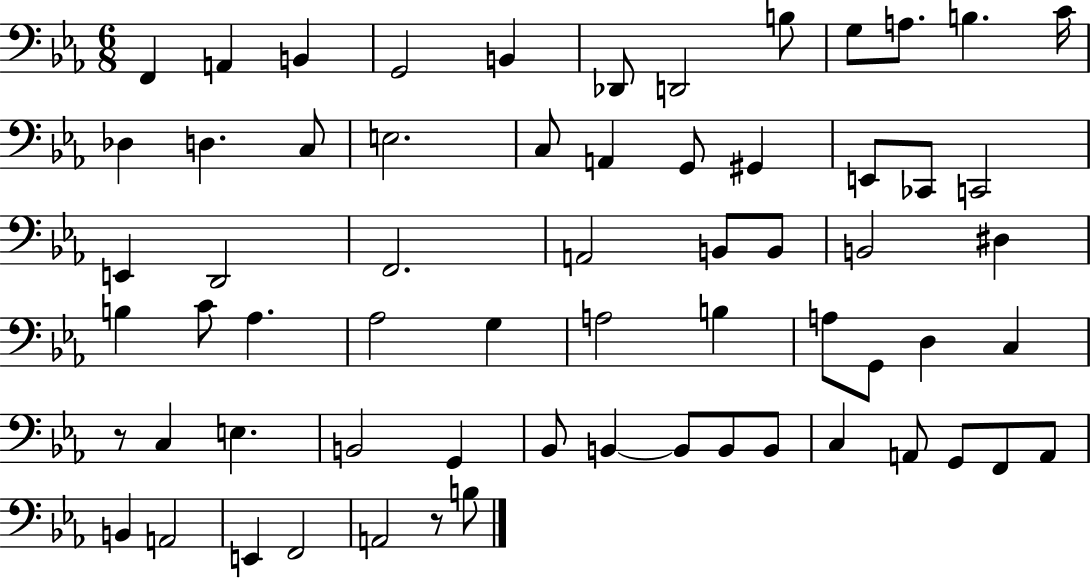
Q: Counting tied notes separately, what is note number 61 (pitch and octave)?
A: A2